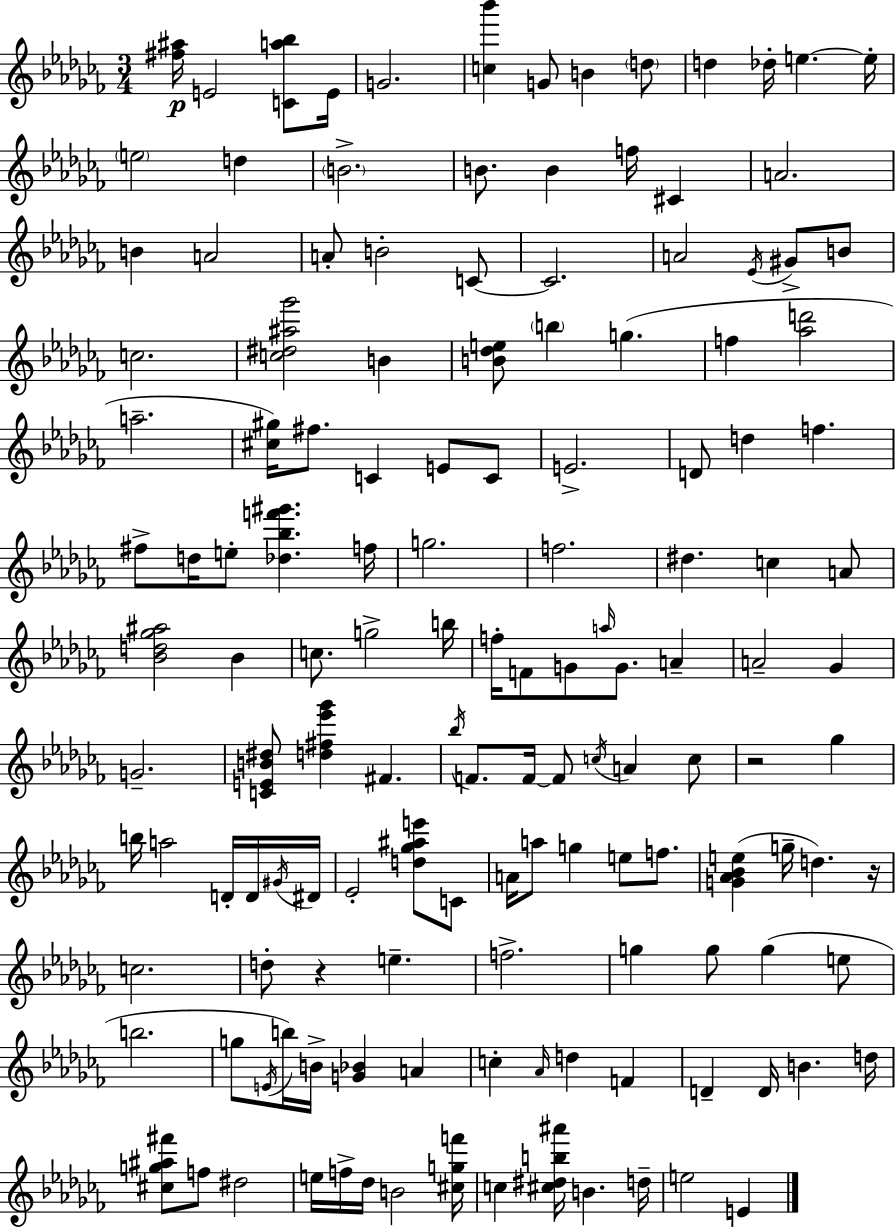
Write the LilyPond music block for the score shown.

{
  \clef treble
  \numericTimeSignature
  \time 3/4
  \key aes \minor
  <fis'' ais''>16\p e'2 <c' a'' bes''>8 e'16 | g'2. | <c'' bes'''>4 g'8 b'4 \parenthesize d''8 | d''4 des''16-. e''4.~ e''16-. | \break \parenthesize e''2 d''4 | \parenthesize b'2.-> | b'8. b'4 f''16 cis'4 | a'2. | \break b'4 a'2 | a'8-. b'2-. c'8~ | c'2. | a'2 \acciaccatura { ees'16 } gis'8-> b'8 | \break c''2. | <c'' dis'' ais'' ges'''>2 b'4 | <b' des'' e''>8 \parenthesize b''4 g''4.( | f''4 <aes'' d'''>2 | \break a''2.-- | <cis'' gis''>16) fis''8. c'4 e'8 c'8 | e'2.-> | d'8 d''4 f''4. | \break fis''8-> d''16 e''8-. <des'' bes'' f''' gis'''>4. f''16 | g''2. | f''2. | dis''4. c''4 a'8 | \break <bes' d'' ges'' ais''>2 bes'4 | c''8. g''2-> b''16 | f''16-. f'8 g'8 \grace { a''16 } g'8. a'4-- | a'2-- ges'4 | \break g'2.-- | <c' e' b' dis''>8 <d'' fis'' ees''' ges'''>4 fis'4. | \acciaccatura { bes''16 } f'8. f'16~ f'8 \acciaccatura { c''16 } a'4 c''8 | r2 ges''4 | \break b''16 a''2 d'16-. d'16 \acciaccatura { gis'16 } dis'16 | ees'2-. <d'' ges'' ais'' e'''>8 c'8 | a'16 a''8 g''4 e''8 f''8. | <g' aes' bes' e''>4( g''16-- d''4.) r16 | \break c''2. | d''8-. r4 e''4.-- | f''2.-> | g''4 g''8 g''4( e''8 | \break b''2. | g''8 \acciaccatura { e'16 }) b''16 b'16-> <g' bes'>4 a'4 | c''4-. \grace { aes'16 } d''4 f'4 | d'4-- d'16 b'4. d''16 | \break <cis'' g'' ais'' fis'''>8 f''8 dis''2 | e''16 f''16-> des''16 b'2 <cis'' g'' f'''>16 | c''4 <cis'' dis'' b'' ais'''>16 b'4. d''16-- | e''2 e'4 | \break \bar "|."
}